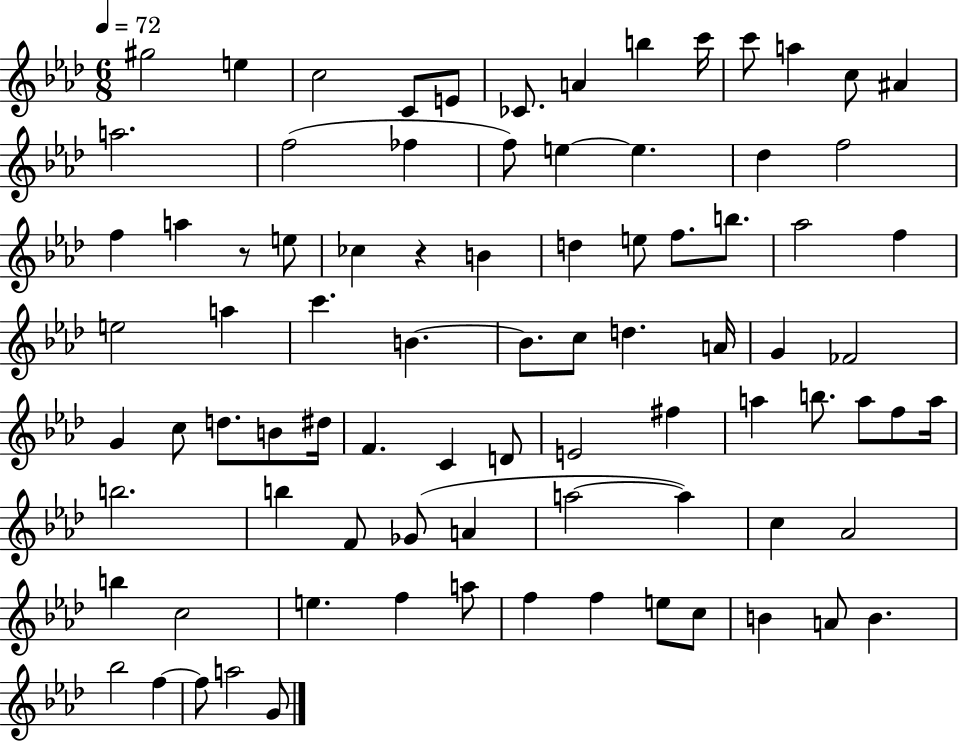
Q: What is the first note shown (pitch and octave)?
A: G#5